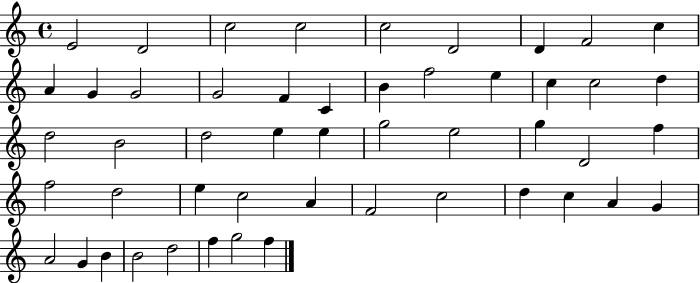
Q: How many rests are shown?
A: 0